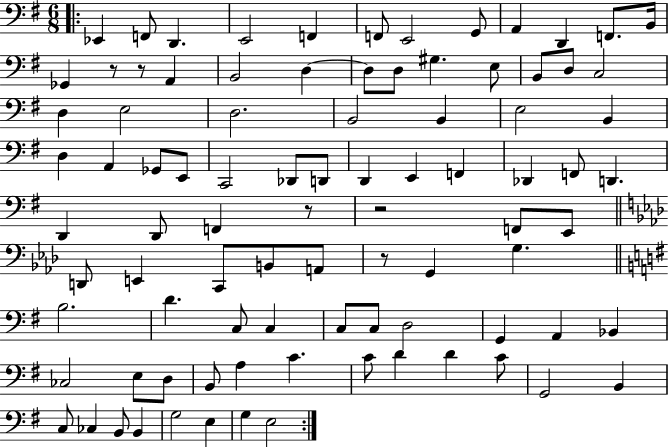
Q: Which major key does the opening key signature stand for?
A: G major